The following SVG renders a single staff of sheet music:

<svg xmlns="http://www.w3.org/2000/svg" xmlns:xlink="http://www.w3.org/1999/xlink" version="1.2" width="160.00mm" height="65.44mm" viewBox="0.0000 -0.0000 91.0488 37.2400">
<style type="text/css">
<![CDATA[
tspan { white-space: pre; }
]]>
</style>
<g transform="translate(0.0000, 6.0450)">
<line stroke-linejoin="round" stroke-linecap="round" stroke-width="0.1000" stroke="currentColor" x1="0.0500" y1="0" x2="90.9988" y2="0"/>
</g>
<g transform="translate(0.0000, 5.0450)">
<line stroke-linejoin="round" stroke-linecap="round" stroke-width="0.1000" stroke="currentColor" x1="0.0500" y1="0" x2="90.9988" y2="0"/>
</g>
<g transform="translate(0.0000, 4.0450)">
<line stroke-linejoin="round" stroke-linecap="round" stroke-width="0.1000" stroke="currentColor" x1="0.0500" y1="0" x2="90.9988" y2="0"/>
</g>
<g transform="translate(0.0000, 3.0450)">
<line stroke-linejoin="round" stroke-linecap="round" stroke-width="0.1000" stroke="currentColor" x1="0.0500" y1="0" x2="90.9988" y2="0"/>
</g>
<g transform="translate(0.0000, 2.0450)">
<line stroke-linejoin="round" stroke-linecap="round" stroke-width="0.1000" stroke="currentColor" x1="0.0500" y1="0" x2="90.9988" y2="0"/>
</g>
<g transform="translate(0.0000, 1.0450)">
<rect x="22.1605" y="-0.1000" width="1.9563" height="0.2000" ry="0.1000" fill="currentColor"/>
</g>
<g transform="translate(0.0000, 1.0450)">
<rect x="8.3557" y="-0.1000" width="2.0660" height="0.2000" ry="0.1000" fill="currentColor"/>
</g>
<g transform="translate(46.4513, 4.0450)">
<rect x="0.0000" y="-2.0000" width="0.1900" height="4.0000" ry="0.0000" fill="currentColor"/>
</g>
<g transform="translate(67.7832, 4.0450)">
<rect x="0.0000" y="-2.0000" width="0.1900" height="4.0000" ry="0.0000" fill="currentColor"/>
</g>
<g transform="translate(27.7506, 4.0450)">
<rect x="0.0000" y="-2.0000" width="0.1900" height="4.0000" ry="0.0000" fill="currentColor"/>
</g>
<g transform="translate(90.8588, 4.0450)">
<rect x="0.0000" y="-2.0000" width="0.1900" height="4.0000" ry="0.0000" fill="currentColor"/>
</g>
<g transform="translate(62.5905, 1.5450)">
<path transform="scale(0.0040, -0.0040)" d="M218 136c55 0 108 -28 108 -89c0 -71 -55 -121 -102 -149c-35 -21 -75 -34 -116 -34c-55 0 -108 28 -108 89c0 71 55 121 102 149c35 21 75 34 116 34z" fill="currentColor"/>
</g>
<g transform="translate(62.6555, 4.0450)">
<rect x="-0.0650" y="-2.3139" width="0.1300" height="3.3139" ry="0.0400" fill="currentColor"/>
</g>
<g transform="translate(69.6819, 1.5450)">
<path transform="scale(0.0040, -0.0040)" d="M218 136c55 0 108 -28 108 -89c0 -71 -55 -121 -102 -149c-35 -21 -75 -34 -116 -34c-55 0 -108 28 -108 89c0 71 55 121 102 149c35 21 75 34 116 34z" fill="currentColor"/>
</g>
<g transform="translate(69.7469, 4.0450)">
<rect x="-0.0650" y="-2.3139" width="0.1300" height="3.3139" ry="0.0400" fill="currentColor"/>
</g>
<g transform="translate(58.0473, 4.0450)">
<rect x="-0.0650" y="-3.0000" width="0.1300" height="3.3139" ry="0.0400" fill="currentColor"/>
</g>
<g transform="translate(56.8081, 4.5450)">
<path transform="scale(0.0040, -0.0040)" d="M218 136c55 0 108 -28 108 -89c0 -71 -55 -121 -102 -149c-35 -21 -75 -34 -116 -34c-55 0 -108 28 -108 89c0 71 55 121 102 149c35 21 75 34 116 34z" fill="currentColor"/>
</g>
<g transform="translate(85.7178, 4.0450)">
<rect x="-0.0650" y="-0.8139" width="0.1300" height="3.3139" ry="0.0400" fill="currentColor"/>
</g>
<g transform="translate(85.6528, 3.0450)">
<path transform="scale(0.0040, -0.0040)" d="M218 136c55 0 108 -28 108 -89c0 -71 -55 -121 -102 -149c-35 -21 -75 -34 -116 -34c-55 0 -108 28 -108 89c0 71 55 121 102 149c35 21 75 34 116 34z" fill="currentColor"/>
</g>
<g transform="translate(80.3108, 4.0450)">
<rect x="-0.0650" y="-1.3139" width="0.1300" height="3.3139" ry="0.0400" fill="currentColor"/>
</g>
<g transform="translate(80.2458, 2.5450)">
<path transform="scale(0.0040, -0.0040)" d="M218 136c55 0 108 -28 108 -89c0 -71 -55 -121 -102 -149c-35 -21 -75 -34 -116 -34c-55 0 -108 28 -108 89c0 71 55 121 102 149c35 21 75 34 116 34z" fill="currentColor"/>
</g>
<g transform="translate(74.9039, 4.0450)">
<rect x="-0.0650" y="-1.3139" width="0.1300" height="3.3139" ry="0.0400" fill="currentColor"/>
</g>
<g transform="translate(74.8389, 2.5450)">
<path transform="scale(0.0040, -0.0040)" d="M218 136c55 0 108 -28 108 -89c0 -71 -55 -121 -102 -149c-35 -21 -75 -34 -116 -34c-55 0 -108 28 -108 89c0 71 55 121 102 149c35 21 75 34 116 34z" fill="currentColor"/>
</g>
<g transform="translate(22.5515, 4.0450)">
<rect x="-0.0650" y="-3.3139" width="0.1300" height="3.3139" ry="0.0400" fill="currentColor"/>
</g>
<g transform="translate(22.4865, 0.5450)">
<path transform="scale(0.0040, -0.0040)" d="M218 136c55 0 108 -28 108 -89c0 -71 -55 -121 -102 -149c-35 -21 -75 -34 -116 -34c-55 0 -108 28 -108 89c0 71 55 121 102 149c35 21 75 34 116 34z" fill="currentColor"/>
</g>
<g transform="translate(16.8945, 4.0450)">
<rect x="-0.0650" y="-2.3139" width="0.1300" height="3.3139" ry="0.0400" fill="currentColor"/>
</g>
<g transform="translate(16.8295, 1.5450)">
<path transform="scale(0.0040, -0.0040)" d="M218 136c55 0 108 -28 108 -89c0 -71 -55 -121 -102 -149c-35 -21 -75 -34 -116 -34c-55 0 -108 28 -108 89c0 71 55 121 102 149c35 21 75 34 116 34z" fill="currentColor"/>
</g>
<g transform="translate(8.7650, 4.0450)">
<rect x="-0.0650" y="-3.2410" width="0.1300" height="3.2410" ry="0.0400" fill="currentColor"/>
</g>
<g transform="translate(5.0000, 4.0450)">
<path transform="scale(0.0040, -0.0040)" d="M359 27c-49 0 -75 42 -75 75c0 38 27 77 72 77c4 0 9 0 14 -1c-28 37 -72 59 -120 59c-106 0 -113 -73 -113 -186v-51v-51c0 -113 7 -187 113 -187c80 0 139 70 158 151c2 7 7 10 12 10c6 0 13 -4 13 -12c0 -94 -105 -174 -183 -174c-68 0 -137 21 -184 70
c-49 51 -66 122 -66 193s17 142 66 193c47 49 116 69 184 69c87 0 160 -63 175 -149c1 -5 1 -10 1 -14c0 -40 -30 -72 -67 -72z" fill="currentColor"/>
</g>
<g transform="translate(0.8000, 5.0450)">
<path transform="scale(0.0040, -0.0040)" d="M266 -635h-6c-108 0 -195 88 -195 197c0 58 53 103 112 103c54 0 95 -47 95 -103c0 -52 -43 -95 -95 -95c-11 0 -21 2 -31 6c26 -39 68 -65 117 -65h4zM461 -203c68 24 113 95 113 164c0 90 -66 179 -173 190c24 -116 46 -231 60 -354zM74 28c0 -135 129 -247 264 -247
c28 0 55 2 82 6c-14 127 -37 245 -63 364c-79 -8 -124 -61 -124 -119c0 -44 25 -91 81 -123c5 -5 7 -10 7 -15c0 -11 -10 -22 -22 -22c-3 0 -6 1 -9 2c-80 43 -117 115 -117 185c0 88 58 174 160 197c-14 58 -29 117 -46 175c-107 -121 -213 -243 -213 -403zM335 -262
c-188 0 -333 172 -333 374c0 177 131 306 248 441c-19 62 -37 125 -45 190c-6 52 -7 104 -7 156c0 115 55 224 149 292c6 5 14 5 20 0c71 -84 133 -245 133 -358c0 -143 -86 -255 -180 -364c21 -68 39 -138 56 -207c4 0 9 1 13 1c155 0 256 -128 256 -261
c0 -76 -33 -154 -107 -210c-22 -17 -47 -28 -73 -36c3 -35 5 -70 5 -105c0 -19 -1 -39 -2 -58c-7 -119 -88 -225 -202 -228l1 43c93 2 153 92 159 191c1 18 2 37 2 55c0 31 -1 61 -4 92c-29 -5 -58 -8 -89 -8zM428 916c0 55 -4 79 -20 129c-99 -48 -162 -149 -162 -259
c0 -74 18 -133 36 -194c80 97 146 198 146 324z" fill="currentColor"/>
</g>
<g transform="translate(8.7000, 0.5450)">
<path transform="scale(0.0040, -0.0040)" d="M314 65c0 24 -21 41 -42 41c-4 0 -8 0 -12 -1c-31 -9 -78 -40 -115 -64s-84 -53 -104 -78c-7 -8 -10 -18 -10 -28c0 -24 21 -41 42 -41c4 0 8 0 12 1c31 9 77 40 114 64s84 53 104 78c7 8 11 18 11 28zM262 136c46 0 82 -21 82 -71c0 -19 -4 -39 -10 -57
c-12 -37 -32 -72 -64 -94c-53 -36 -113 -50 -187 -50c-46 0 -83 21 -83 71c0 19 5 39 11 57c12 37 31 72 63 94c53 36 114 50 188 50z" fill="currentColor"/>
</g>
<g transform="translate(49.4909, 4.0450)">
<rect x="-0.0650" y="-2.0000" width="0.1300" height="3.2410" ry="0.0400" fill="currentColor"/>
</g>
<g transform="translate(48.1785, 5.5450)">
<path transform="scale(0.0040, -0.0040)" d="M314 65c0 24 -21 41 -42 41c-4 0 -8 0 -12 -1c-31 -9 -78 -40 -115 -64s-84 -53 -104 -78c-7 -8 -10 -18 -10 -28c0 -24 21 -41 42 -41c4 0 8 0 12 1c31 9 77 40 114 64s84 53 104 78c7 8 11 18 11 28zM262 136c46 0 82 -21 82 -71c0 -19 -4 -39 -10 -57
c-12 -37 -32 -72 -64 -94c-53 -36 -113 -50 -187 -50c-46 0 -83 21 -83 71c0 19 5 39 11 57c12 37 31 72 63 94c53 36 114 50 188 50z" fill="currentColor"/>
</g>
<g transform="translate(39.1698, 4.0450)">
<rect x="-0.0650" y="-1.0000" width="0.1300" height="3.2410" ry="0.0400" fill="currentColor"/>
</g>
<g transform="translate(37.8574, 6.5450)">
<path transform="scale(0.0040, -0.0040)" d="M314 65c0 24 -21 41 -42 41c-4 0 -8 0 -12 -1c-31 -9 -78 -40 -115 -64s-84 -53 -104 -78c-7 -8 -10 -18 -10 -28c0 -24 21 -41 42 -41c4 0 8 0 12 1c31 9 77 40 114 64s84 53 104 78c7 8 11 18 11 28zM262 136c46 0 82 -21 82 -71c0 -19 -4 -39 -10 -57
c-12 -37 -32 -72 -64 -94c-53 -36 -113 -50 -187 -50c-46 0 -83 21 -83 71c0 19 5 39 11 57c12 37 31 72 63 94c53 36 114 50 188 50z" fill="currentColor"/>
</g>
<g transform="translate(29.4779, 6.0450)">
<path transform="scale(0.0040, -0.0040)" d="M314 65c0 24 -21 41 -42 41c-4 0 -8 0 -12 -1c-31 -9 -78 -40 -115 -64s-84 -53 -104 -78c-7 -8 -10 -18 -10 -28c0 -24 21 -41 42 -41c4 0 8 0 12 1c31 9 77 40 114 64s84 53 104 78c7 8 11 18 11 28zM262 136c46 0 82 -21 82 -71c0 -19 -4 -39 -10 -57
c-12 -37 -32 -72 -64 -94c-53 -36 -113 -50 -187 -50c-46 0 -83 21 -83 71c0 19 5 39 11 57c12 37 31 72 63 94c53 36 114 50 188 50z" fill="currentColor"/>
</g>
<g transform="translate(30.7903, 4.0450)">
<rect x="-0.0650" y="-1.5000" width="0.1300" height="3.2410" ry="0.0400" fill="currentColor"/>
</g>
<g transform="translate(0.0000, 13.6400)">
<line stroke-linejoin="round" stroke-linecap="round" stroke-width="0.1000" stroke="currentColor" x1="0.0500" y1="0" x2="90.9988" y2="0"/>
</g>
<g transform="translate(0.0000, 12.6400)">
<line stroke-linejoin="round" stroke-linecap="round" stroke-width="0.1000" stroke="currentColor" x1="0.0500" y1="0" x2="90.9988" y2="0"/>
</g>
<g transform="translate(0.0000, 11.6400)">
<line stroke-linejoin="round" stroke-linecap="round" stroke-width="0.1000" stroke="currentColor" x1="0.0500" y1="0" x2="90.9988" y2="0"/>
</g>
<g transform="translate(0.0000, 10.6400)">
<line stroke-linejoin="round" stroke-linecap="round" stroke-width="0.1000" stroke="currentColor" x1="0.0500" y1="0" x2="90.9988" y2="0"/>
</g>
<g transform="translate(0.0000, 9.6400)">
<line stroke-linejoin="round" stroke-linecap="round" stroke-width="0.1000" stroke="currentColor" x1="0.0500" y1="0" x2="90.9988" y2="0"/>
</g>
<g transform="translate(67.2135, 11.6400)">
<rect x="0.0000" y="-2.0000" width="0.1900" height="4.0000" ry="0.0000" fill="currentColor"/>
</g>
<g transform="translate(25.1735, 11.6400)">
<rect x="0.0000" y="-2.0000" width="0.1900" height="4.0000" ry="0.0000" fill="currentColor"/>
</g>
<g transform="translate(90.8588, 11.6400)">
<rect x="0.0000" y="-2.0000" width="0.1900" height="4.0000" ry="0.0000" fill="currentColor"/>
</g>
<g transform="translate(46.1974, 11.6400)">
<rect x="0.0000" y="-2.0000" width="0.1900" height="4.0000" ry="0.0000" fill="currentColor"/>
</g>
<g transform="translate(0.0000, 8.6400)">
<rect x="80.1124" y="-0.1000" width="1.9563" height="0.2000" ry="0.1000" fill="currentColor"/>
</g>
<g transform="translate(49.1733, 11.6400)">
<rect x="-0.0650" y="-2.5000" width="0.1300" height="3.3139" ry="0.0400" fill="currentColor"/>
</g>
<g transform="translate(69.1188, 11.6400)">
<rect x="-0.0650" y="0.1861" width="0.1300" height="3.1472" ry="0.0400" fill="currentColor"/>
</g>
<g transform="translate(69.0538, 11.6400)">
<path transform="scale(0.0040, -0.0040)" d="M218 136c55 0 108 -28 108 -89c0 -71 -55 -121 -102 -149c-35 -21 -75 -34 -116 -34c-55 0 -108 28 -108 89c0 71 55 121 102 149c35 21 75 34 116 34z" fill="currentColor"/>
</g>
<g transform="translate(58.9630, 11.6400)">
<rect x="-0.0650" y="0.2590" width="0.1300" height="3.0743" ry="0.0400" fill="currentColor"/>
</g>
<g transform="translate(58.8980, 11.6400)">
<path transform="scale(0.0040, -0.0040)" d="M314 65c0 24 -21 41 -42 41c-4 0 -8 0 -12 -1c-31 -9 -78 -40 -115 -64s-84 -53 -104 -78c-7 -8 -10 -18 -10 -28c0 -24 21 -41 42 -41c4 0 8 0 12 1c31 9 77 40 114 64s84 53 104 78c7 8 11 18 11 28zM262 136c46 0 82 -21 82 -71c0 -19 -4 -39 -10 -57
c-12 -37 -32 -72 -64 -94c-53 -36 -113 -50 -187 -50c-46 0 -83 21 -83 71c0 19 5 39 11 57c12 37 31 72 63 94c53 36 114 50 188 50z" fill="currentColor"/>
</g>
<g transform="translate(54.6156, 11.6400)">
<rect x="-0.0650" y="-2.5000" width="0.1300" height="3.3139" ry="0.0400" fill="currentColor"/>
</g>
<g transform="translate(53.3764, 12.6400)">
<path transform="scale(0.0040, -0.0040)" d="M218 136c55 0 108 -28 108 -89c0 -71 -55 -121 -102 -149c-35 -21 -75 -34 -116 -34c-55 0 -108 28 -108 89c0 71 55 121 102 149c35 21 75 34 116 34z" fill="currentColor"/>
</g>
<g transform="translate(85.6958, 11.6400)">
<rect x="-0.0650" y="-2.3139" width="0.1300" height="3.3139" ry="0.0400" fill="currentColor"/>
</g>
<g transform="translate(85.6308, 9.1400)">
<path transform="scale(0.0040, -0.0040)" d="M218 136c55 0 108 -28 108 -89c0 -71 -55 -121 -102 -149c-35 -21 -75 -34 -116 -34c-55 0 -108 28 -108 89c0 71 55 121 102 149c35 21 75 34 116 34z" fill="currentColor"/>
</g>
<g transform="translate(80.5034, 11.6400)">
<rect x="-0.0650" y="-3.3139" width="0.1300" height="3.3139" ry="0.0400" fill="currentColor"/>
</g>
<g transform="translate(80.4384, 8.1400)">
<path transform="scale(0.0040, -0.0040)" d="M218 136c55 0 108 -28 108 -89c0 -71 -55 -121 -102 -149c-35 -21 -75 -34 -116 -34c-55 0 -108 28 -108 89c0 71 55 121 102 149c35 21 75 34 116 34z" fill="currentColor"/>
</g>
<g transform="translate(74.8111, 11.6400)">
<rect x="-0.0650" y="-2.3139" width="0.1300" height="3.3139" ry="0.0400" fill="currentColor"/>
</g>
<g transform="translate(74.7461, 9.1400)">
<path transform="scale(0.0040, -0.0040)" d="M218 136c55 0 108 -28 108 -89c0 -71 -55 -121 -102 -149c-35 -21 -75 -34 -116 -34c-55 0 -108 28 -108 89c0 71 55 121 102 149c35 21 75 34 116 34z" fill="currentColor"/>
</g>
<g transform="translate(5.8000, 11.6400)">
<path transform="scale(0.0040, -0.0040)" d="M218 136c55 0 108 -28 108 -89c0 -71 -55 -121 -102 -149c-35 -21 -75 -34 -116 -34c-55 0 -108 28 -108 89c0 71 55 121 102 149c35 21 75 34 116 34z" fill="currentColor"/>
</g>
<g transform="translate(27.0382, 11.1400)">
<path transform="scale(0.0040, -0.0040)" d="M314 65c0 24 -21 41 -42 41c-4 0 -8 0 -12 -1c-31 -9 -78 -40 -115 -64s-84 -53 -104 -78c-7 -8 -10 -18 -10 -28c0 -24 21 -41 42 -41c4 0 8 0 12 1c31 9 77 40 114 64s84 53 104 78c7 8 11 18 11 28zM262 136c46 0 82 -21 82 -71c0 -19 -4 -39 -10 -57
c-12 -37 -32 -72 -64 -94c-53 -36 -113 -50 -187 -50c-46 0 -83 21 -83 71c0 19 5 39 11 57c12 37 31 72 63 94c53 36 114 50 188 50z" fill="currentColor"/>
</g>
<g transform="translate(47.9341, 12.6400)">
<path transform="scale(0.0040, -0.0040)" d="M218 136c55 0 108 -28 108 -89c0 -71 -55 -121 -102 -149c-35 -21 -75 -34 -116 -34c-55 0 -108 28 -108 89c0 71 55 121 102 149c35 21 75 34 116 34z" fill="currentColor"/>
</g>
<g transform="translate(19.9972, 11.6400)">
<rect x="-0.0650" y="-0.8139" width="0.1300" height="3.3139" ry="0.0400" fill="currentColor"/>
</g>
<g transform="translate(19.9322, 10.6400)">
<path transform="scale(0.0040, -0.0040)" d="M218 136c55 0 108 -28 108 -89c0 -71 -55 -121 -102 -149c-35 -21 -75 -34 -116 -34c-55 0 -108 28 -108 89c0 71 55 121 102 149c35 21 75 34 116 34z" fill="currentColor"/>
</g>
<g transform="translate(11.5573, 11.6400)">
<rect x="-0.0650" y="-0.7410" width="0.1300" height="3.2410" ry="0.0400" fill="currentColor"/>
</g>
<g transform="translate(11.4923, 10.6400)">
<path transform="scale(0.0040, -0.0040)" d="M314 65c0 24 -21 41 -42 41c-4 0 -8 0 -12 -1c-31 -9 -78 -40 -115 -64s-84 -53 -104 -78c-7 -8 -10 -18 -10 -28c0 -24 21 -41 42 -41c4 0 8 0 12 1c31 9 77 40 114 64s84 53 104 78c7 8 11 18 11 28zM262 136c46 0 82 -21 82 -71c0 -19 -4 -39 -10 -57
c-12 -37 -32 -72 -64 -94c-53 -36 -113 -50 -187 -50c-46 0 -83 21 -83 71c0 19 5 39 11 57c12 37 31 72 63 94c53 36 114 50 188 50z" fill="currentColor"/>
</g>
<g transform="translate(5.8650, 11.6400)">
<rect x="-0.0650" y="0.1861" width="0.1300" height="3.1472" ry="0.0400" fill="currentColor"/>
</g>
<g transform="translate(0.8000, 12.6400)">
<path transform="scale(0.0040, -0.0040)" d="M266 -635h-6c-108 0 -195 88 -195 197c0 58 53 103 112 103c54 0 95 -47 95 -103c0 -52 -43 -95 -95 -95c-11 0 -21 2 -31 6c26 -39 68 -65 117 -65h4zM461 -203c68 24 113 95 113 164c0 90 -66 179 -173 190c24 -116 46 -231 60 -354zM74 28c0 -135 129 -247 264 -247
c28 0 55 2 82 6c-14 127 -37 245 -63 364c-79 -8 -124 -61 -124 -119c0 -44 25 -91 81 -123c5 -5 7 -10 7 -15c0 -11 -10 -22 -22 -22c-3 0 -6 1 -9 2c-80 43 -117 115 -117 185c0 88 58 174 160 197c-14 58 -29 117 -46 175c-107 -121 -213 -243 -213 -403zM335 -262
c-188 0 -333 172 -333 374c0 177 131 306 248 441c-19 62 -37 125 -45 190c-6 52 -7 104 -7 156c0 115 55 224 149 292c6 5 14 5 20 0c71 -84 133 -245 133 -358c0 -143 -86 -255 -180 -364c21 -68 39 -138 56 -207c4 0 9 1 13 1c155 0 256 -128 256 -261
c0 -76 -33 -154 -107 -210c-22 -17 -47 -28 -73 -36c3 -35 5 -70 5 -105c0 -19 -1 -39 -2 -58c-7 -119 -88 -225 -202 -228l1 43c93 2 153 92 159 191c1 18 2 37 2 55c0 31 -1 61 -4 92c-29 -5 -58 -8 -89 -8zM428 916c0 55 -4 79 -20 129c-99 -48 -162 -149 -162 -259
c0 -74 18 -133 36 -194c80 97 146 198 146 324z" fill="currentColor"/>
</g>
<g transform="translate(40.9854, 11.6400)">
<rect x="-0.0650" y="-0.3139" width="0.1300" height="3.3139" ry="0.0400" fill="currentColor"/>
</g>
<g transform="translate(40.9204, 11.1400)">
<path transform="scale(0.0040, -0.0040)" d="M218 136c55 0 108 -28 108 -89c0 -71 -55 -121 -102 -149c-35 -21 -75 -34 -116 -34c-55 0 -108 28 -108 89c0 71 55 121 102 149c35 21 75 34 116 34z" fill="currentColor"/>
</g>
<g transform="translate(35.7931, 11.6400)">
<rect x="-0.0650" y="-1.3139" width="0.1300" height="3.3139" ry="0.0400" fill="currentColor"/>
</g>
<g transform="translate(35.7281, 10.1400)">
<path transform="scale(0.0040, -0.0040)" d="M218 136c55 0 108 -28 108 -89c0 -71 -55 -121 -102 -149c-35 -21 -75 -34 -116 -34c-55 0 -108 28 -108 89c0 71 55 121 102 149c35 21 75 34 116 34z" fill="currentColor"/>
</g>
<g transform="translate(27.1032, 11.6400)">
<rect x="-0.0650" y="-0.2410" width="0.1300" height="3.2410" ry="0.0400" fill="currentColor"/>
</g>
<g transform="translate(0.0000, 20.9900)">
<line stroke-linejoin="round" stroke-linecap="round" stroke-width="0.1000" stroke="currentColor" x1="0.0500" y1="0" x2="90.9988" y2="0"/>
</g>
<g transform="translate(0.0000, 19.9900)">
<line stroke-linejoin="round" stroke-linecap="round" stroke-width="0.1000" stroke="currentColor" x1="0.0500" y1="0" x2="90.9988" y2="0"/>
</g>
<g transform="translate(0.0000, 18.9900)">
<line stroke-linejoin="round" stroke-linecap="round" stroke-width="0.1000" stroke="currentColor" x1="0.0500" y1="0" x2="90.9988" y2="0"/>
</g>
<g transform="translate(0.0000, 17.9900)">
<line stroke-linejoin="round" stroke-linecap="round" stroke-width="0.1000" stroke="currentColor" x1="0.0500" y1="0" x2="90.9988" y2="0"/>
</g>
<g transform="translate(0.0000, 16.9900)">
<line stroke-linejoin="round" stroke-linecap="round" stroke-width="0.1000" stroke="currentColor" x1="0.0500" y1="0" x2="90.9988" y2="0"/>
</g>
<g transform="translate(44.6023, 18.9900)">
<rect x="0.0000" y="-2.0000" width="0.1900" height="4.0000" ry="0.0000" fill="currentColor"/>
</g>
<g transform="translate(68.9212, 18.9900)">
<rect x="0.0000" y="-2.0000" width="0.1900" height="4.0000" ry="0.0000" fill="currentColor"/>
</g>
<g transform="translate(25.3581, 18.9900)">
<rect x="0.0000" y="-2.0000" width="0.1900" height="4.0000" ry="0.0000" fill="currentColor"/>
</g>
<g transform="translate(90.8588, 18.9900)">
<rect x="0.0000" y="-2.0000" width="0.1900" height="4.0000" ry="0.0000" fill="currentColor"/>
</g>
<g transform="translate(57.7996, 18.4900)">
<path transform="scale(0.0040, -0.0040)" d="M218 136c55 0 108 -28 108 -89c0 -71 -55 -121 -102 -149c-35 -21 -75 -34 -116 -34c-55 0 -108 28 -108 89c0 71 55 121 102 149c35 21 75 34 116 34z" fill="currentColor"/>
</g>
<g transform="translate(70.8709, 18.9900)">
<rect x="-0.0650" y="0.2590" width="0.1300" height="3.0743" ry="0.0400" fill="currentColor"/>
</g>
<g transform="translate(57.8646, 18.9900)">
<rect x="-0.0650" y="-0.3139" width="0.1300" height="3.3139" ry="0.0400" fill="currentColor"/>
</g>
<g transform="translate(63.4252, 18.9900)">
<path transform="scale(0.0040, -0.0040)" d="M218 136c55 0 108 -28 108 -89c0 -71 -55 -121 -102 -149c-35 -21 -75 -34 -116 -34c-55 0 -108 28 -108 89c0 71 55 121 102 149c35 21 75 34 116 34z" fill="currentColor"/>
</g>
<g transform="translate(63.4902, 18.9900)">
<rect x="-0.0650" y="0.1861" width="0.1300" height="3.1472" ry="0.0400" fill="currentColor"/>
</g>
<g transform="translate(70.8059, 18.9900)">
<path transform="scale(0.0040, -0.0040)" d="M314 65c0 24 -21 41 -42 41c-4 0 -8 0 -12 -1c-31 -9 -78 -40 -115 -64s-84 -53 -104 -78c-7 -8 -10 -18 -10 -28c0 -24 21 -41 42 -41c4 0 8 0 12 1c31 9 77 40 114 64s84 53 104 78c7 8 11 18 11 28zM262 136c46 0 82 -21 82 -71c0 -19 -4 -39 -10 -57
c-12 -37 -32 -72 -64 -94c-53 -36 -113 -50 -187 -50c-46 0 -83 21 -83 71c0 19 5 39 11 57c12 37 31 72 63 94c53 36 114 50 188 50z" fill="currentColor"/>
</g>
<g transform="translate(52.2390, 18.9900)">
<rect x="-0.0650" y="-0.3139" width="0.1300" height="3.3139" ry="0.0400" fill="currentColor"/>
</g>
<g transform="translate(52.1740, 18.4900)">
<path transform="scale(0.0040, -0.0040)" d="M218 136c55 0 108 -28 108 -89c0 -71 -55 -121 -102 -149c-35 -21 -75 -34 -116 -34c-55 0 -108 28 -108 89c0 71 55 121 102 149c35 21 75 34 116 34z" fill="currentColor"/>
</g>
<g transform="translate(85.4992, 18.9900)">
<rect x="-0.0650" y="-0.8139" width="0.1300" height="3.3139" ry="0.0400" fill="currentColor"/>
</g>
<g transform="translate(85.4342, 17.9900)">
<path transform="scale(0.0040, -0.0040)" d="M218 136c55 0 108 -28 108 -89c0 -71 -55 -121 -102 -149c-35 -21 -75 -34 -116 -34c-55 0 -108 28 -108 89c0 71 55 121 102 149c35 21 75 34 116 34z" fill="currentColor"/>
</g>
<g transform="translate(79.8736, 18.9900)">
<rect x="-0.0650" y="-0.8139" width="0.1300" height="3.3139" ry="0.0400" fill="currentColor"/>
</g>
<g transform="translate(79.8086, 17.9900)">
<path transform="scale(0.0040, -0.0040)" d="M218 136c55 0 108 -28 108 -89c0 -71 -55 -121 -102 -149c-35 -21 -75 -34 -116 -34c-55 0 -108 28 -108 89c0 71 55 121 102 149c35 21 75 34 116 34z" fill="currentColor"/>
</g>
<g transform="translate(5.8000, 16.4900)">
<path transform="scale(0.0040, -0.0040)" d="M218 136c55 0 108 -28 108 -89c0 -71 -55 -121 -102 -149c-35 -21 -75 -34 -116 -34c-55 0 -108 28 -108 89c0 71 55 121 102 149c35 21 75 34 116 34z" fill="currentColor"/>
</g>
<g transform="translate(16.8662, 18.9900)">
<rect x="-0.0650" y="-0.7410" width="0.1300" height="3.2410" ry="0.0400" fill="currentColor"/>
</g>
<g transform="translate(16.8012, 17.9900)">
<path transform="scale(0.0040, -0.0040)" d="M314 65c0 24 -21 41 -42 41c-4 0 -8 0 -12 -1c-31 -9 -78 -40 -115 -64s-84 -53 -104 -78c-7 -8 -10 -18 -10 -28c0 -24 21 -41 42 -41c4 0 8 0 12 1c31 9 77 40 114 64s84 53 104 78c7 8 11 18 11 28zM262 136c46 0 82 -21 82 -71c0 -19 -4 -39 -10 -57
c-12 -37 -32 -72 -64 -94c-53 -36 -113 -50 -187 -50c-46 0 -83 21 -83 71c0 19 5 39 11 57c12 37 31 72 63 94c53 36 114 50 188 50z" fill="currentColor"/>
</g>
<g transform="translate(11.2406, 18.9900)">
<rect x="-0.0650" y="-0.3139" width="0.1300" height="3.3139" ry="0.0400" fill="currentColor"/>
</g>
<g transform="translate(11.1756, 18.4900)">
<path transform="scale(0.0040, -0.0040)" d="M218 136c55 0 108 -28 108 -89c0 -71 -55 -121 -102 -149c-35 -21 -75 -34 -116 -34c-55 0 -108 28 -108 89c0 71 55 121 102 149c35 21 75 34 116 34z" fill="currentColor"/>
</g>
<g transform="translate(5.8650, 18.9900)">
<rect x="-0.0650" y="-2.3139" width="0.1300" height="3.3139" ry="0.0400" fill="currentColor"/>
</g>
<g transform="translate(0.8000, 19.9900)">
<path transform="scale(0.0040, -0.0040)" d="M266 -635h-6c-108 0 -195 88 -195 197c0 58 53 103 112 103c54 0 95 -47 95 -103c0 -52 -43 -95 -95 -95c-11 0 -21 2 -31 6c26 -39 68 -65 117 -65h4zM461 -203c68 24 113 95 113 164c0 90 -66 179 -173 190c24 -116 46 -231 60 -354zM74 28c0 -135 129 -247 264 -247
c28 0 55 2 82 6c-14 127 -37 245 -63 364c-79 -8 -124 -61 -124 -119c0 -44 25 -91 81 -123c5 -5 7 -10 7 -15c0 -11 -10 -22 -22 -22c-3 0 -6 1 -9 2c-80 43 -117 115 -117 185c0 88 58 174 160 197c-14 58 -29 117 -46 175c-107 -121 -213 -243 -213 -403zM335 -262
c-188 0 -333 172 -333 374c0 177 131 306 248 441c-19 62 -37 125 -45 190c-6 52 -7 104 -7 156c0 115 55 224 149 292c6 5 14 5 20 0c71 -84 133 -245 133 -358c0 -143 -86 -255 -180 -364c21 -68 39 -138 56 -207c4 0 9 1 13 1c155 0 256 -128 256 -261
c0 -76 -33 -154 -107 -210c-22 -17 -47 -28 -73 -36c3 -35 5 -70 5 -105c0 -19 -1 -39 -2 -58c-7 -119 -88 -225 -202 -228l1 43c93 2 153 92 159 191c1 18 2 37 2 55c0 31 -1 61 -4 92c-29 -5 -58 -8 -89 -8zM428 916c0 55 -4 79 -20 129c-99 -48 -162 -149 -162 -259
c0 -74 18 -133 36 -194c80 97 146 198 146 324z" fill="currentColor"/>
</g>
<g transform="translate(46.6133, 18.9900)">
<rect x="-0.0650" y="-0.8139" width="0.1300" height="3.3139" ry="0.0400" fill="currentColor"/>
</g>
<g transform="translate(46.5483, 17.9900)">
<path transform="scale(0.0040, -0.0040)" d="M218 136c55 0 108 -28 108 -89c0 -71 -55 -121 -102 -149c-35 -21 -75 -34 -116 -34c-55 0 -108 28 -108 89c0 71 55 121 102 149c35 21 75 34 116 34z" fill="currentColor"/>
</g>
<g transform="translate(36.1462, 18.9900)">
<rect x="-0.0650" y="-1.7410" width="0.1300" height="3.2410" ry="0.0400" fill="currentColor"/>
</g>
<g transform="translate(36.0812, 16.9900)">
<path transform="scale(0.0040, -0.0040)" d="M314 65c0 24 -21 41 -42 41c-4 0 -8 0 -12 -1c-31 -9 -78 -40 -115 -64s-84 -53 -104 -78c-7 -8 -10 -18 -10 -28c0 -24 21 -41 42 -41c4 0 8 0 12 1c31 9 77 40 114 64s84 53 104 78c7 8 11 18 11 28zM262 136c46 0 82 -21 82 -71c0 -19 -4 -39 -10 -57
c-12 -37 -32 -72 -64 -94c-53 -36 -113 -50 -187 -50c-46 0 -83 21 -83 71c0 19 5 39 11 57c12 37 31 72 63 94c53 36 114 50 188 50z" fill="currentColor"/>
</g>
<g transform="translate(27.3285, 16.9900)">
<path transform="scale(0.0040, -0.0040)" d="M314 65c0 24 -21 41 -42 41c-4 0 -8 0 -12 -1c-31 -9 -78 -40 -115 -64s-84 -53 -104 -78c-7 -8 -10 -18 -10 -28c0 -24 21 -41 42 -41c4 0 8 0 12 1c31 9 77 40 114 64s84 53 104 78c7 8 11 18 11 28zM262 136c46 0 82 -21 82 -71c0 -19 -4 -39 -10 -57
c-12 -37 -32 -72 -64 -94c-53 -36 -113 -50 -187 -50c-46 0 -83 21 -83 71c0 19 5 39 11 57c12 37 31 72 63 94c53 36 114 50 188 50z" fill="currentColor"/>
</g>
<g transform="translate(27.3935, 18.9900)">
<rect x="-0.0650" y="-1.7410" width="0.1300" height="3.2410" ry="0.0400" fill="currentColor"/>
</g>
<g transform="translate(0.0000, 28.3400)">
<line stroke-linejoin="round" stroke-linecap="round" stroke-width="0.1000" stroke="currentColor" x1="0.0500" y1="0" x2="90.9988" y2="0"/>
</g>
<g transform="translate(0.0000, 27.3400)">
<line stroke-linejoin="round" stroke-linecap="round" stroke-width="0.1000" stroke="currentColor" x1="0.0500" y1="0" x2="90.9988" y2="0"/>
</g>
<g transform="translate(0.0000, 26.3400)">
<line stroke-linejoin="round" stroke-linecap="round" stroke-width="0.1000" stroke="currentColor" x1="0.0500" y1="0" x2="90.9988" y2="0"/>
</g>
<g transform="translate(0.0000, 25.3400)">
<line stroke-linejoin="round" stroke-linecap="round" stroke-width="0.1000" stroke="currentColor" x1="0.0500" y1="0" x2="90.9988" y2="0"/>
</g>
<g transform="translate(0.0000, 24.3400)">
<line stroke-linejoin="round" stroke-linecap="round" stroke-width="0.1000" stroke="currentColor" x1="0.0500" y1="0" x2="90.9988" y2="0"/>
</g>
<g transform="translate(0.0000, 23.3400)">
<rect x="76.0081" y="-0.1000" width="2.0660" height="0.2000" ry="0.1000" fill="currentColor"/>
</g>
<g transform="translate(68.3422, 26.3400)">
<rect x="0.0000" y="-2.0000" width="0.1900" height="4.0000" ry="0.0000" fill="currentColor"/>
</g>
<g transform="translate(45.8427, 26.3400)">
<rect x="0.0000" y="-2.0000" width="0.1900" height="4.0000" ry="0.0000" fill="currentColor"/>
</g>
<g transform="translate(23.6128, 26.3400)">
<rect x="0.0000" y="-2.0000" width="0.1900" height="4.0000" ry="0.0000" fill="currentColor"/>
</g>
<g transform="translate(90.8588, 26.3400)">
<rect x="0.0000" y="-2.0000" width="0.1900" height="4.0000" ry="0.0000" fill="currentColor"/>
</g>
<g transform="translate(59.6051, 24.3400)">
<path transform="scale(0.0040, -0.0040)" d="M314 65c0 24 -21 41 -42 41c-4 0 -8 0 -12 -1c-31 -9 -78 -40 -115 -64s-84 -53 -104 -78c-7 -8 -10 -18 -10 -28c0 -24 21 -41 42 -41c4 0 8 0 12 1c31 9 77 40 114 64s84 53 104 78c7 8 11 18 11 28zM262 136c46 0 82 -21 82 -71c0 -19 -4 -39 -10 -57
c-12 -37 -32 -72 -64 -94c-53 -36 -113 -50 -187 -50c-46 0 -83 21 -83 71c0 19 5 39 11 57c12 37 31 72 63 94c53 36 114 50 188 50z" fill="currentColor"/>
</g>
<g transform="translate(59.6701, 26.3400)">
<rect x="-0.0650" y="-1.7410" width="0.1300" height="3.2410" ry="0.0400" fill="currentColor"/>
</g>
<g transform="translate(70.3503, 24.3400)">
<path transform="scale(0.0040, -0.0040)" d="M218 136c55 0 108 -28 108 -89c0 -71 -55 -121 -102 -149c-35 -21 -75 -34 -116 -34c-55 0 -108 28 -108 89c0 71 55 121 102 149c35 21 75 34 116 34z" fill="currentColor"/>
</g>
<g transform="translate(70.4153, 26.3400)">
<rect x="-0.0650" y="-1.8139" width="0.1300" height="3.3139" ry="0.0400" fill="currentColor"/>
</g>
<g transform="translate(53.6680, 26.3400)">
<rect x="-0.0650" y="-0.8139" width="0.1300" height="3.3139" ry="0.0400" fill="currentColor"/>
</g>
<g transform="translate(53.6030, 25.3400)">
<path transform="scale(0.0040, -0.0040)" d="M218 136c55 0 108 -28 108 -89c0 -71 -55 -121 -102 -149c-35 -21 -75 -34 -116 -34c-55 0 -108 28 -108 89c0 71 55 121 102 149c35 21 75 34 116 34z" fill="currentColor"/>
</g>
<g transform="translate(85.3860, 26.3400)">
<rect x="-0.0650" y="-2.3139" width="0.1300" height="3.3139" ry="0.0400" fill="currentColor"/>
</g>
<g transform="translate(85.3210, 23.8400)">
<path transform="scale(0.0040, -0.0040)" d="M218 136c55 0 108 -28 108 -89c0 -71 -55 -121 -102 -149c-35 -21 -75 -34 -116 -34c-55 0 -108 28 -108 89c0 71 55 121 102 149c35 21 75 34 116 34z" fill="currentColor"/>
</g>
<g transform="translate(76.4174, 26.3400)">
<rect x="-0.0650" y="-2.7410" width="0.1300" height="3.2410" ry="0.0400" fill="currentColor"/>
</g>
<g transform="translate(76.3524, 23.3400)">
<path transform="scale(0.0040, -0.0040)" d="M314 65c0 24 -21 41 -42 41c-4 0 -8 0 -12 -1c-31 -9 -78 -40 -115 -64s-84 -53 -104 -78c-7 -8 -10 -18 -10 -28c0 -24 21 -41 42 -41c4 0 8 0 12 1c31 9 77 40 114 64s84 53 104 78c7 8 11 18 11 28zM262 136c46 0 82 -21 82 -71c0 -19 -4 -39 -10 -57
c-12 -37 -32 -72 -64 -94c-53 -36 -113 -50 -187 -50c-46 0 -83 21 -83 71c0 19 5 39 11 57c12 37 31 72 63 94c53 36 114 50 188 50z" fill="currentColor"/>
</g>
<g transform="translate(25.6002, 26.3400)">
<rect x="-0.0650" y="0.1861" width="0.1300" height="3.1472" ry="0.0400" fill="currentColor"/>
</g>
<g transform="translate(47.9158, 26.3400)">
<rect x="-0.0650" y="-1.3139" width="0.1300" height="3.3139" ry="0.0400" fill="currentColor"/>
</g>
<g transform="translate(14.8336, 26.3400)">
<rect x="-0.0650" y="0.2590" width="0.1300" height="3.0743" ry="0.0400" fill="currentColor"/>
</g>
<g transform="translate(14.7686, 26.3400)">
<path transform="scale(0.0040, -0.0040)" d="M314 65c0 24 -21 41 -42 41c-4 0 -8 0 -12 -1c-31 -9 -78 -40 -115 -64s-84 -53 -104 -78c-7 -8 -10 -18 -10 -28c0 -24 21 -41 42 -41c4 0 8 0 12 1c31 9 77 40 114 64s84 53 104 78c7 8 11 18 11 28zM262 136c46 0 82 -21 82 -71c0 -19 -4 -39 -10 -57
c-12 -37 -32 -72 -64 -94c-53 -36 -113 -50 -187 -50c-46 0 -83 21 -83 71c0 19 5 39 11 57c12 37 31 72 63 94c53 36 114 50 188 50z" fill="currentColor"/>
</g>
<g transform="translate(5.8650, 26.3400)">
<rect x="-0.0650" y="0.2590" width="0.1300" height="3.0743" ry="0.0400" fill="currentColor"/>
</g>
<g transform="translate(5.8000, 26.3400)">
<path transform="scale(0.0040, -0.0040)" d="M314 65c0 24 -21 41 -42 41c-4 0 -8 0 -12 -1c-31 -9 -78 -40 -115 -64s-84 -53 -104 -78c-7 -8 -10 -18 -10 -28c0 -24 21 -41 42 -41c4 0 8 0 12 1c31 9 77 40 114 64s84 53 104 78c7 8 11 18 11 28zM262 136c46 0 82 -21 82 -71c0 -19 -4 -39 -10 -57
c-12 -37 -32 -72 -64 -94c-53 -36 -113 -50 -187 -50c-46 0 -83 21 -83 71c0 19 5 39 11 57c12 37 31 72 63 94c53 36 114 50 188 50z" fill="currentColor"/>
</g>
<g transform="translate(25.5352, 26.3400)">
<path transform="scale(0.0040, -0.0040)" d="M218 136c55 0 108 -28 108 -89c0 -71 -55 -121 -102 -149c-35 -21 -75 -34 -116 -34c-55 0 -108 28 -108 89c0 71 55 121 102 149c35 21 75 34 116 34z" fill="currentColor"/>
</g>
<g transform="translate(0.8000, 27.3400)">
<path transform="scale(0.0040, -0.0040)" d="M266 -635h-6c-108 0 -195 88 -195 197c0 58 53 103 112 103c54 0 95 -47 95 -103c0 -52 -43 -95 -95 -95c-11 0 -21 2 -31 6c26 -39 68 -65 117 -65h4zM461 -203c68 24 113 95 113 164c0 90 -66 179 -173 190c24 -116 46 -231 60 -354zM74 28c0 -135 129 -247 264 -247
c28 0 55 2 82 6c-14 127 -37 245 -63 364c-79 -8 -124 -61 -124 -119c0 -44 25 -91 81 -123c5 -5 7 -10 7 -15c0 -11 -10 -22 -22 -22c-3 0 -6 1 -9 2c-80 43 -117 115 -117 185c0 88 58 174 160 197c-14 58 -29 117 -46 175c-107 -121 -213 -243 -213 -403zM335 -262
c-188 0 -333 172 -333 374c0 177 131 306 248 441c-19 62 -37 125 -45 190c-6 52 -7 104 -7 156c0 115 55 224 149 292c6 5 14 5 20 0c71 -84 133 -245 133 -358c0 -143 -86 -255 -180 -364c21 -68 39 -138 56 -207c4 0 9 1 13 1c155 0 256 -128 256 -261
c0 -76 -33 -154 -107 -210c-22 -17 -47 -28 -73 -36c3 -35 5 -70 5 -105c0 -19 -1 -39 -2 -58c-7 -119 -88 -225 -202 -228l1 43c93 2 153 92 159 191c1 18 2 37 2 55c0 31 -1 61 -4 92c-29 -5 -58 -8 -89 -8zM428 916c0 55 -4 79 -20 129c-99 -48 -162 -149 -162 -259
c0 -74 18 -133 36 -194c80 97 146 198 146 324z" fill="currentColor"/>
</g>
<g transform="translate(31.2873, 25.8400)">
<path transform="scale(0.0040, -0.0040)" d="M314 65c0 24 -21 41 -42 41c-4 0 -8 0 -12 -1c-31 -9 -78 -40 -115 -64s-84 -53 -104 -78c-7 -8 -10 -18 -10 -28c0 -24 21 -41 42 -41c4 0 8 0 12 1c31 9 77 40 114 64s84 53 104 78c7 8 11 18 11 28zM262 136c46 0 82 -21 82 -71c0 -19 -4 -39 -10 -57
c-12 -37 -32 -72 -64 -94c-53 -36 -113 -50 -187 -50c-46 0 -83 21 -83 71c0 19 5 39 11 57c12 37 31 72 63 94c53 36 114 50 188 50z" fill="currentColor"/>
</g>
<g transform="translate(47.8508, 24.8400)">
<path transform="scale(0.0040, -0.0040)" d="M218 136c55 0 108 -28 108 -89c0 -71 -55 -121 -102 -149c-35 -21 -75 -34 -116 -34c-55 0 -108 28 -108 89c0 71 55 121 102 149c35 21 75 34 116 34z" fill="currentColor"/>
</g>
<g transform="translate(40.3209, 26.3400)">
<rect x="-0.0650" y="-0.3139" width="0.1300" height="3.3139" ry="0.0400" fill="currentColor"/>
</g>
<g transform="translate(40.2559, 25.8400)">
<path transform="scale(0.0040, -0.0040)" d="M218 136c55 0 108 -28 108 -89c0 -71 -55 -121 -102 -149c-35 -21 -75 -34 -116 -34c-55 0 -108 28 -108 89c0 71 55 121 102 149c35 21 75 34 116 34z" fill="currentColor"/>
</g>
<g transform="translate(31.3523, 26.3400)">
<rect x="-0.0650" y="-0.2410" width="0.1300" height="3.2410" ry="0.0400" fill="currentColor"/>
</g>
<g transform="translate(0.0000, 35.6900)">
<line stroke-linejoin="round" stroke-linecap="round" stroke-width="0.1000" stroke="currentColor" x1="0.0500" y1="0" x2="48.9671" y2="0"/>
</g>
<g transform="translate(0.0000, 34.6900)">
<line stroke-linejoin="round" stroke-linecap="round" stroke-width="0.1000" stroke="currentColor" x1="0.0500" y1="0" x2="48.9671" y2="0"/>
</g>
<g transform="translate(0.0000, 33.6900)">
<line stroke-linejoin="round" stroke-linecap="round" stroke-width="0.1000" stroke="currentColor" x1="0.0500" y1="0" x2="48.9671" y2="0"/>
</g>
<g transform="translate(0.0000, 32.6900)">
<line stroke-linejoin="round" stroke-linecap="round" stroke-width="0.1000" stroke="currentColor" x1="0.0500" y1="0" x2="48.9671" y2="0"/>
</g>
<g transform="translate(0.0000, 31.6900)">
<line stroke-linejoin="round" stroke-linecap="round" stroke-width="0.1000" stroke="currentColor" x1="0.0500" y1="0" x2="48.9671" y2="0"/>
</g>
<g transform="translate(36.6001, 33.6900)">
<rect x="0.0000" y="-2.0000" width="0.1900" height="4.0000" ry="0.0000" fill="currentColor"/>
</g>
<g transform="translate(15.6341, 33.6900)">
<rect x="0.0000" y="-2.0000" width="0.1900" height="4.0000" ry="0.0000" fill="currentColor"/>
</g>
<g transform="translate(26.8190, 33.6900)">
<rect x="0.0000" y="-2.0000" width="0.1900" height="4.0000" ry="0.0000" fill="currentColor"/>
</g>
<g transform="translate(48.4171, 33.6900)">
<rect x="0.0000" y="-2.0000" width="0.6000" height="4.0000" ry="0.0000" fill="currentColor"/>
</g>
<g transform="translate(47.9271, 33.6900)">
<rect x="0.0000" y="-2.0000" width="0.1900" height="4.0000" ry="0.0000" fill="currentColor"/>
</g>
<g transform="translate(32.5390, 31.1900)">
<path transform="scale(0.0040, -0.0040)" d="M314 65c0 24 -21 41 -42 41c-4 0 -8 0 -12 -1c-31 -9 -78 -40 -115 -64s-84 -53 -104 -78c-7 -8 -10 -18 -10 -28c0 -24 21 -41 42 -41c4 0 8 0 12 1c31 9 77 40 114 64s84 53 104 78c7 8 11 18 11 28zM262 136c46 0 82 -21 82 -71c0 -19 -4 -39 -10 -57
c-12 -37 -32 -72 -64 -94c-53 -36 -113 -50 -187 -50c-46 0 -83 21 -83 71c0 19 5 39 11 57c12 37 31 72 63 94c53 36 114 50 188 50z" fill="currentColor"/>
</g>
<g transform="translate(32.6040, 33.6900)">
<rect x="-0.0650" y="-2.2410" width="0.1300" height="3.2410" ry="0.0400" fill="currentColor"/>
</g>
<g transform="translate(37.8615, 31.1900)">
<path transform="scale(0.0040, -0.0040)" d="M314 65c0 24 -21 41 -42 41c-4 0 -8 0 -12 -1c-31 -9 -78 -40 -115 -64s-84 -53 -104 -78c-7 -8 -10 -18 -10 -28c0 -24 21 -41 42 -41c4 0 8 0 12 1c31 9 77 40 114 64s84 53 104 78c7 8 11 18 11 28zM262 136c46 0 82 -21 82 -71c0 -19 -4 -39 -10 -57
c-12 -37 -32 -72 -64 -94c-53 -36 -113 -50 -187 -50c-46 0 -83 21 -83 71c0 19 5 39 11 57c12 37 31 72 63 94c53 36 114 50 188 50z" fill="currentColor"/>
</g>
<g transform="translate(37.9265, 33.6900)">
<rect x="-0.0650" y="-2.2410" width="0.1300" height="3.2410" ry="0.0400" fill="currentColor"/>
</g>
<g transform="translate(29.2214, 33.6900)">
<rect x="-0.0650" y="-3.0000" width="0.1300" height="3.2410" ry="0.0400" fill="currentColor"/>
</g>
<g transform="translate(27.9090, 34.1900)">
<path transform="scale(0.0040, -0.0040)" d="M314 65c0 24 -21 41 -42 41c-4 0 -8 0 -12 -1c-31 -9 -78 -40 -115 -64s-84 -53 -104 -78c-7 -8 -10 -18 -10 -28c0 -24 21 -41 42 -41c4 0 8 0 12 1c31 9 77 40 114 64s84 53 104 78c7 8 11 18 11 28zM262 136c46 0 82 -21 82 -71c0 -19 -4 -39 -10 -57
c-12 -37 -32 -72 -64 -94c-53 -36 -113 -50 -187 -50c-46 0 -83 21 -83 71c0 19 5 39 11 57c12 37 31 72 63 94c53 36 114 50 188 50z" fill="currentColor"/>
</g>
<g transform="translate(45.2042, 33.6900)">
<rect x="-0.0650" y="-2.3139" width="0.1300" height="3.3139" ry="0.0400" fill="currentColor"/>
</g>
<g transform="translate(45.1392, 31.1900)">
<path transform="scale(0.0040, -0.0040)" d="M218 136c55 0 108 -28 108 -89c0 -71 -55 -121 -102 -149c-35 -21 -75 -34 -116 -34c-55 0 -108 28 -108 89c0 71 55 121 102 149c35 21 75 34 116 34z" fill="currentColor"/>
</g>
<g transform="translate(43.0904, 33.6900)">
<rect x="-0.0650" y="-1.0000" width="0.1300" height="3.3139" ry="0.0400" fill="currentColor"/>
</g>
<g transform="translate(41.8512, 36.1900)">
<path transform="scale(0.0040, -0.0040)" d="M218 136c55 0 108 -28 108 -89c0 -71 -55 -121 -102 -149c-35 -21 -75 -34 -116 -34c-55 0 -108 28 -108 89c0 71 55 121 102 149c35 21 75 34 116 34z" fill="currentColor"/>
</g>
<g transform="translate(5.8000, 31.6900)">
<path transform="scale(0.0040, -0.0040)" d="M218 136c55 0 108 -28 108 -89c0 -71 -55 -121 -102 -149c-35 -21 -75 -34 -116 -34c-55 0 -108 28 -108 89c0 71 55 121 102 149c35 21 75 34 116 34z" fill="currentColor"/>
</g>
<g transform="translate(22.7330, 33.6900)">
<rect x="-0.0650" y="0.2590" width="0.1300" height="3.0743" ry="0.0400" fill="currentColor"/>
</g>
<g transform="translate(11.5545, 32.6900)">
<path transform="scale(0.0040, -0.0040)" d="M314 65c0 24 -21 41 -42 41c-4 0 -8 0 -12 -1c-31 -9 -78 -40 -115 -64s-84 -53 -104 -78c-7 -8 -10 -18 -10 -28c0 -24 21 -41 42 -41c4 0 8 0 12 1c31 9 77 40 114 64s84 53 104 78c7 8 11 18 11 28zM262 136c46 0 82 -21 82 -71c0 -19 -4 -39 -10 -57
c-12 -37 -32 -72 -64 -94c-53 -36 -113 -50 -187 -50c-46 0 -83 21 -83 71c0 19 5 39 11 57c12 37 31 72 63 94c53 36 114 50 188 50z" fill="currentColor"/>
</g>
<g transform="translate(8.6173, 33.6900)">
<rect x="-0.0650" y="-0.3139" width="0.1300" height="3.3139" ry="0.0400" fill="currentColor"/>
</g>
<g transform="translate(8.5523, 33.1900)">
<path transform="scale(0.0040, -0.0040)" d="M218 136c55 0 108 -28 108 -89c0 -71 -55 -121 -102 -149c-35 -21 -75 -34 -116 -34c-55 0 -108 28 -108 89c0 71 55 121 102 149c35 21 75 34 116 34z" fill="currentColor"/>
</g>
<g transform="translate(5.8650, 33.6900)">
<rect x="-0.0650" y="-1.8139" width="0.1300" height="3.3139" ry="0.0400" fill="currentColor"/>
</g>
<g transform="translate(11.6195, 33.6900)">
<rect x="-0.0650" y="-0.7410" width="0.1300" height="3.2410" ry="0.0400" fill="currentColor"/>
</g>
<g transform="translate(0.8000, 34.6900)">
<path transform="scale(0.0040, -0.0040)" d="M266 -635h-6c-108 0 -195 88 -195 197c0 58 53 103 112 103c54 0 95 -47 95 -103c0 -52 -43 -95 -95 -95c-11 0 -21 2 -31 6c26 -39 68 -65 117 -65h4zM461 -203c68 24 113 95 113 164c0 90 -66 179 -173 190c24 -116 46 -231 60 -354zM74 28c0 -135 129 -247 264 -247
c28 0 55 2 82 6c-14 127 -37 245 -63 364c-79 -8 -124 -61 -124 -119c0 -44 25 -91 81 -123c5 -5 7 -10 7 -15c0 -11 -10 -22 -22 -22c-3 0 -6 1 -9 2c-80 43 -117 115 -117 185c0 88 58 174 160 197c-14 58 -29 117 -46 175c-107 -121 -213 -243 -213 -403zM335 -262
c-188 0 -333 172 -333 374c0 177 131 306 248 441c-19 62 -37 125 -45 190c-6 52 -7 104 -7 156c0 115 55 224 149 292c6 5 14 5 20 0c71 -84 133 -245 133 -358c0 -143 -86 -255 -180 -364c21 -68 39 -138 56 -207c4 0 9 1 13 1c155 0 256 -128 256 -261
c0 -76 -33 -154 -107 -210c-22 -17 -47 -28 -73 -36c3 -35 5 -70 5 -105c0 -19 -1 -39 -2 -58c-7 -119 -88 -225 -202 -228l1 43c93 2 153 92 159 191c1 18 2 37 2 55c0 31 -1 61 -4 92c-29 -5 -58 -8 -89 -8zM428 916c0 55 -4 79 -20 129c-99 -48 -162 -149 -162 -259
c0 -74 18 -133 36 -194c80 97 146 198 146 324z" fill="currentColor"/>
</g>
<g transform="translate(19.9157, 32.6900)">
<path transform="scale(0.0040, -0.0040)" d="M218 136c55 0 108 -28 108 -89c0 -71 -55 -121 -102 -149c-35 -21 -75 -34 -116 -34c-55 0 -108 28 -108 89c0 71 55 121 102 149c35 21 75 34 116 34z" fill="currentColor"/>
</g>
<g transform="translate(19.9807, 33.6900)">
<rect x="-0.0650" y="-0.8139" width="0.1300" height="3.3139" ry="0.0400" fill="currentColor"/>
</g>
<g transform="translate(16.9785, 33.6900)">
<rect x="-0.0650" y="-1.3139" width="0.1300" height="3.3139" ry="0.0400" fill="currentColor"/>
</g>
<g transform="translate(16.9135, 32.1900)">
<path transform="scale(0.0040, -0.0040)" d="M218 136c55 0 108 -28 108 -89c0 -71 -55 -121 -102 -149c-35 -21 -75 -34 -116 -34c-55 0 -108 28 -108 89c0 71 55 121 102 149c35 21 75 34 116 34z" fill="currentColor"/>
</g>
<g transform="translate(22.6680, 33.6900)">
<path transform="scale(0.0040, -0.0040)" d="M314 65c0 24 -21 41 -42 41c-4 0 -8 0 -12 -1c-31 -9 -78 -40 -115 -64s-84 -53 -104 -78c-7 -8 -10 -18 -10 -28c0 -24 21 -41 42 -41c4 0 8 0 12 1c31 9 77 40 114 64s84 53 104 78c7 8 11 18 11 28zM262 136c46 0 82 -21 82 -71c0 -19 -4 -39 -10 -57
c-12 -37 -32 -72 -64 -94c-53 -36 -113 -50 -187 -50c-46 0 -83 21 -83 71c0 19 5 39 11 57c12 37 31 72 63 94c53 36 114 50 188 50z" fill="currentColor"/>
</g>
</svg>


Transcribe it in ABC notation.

X:1
T:
M:C
L:1/8
K:C
b4 g2 b2 | E4 D4 | F4 A2 g2 | g2 e2 e2 d2 |
B2 d4 d2 | c4 e2 c2 | G2 G2 B4 | B2 g2 b2 g2 |
g2 c2 d4 | f4 f4 | d2 c2 c2 B2 | B4 d2 d2 |
B4 B4 | B2 c4 c2 | e2 d2 f4 | f2 a4 g2 |
f2 c2 d4 | e2 d2 B4 | A4 g4 | g4 D2 g2 |]